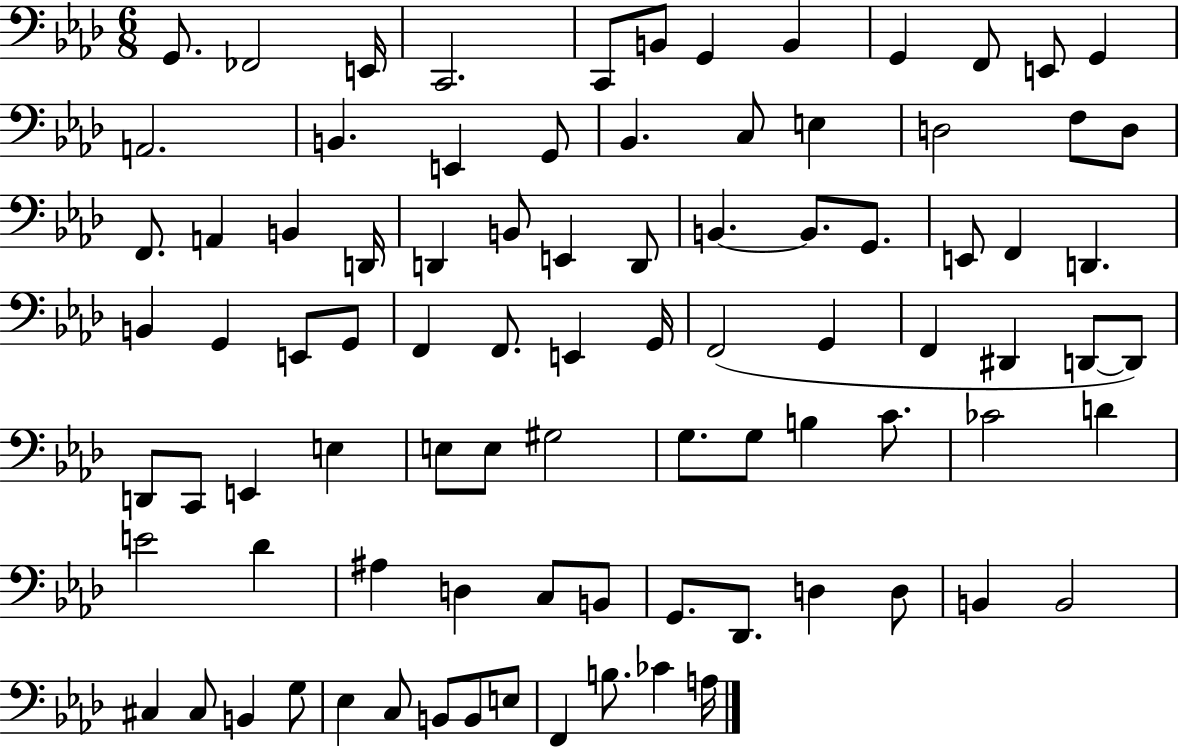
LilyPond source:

{
  \clef bass
  \numericTimeSignature
  \time 6/8
  \key aes \major
  g,8. fes,2 e,16 | c,2. | c,8 b,8 g,4 b,4 | g,4 f,8 e,8 g,4 | \break a,2. | b,4. e,4 g,8 | bes,4. c8 e4 | d2 f8 d8 | \break f,8. a,4 b,4 d,16 | d,4 b,8 e,4 d,8 | b,4.~ b,8. g,8. | e,8 f,4 d,4. | \break b,4 g,4 e,8 g,8 | f,4 f,8. e,4 g,16 | f,2( g,4 | f,4 dis,4 d,8~ d,8) | \break d,8 c,8 e,4 e4 | e8 e8 gis2 | g8. g8 b4 c'8. | ces'2 d'4 | \break e'2 des'4 | ais4 d4 c8 b,8 | g,8. des,8. d4 d8 | b,4 b,2 | \break cis4 cis8 b,4 g8 | ees4 c8 b,8 b,8 e8 | f,4 b8. ces'4 a16 | \bar "|."
}